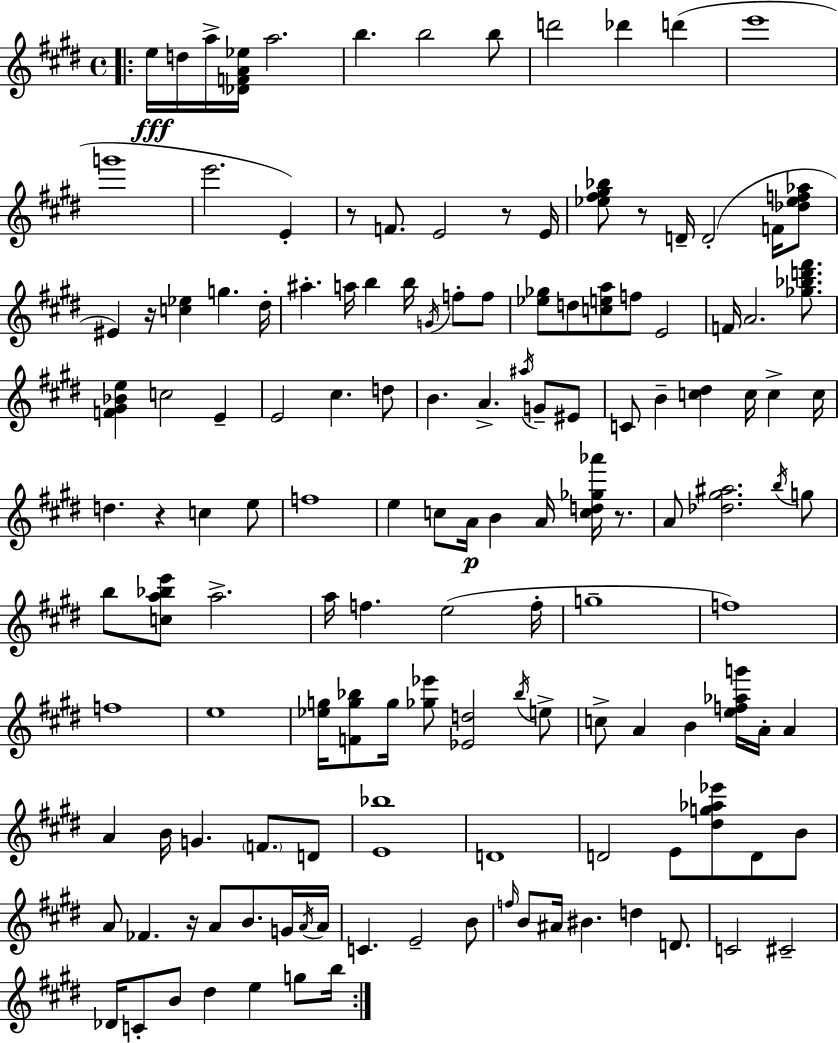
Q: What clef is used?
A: treble